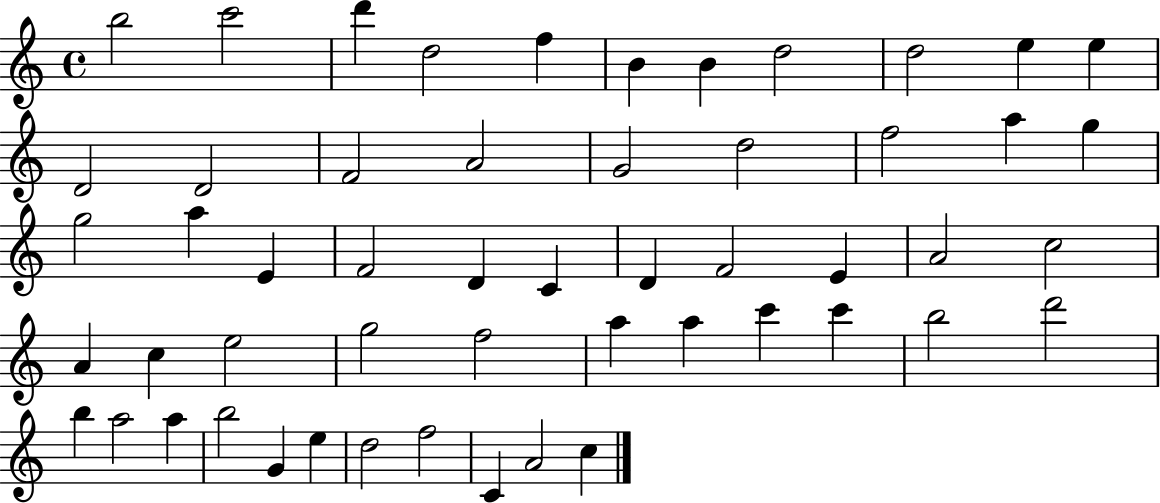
B5/h C6/h D6/q D5/h F5/q B4/q B4/q D5/h D5/h E5/q E5/q D4/h D4/h F4/h A4/h G4/h D5/h F5/h A5/q G5/q G5/h A5/q E4/q F4/h D4/q C4/q D4/q F4/h E4/q A4/h C5/h A4/q C5/q E5/h G5/h F5/h A5/q A5/q C6/q C6/q B5/h D6/h B5/q A5/h A5/q B5/h G4/q E5/q D5/h F5/h C4/q A4/h C5/q